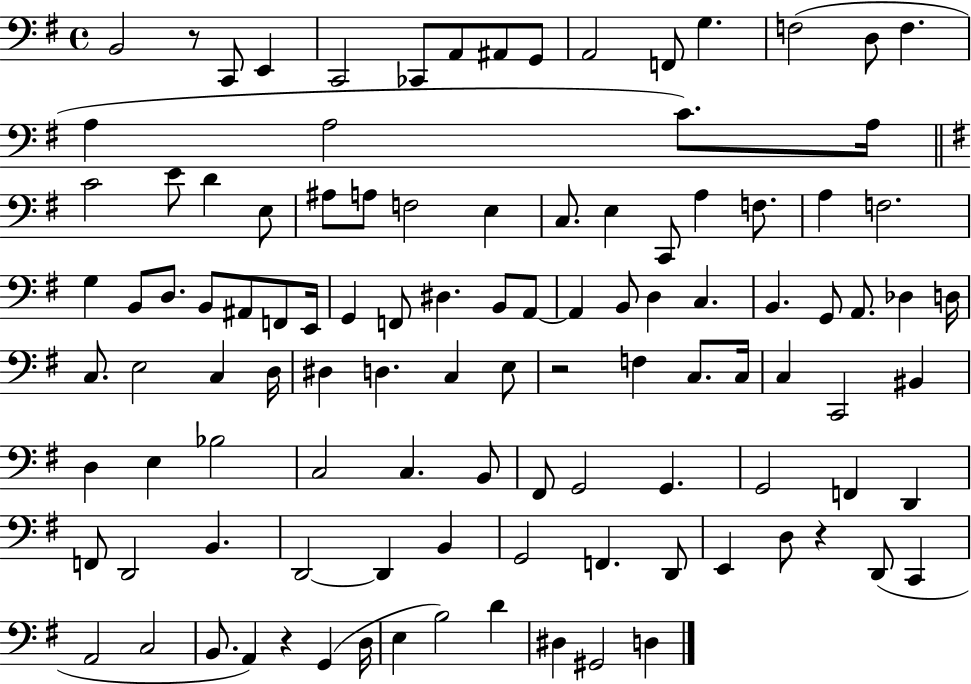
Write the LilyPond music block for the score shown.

{
  \clef bass
  \time 4/4
  \defaultTimeSignature
  \key g \major
  b,2 r8 c,8 e,4 | c,2 ces,8 a,8 ais,8 g,8 | a,2 f,8 g4. | f2( d8 f4. | \break a4 a2 c'8.) a16 | \bar "||" \break \key e \minor c'2 e'8 d'4 e8 | ais8 a8 f2 e4 | c8. e4 c,8 a4 f8. | a4 f2. | \break g4 b,8 d8. b,8 ais,8 f,8 e,16 | g,4 f,8 dis4. b,8 a,8~ | a,4 b,8 d4 c4. | b,4. g,8 a,8. des4 d16 | \break c8. e2 c4 d16 | dis4 d4. c4 e8 | r2 f4 c8. c16 | c4 c,2 bis,4 | \break d4 e4 bes2 | c2 c4. b,8 | fis,8 g,2 g,4. | g,2 f,4 d,4 | \break f,8 d,2 b,4. | d,2~ d,4 b,4 | g,2 f,4. d,8 | e,4 d8 r4 d,8( c,4 | \break a,2 c2 | b,8. a,4) r4 g,4( d16 | e4 b2) d'4 | dis4 gis,2 d4 | \break \bar "|."
}